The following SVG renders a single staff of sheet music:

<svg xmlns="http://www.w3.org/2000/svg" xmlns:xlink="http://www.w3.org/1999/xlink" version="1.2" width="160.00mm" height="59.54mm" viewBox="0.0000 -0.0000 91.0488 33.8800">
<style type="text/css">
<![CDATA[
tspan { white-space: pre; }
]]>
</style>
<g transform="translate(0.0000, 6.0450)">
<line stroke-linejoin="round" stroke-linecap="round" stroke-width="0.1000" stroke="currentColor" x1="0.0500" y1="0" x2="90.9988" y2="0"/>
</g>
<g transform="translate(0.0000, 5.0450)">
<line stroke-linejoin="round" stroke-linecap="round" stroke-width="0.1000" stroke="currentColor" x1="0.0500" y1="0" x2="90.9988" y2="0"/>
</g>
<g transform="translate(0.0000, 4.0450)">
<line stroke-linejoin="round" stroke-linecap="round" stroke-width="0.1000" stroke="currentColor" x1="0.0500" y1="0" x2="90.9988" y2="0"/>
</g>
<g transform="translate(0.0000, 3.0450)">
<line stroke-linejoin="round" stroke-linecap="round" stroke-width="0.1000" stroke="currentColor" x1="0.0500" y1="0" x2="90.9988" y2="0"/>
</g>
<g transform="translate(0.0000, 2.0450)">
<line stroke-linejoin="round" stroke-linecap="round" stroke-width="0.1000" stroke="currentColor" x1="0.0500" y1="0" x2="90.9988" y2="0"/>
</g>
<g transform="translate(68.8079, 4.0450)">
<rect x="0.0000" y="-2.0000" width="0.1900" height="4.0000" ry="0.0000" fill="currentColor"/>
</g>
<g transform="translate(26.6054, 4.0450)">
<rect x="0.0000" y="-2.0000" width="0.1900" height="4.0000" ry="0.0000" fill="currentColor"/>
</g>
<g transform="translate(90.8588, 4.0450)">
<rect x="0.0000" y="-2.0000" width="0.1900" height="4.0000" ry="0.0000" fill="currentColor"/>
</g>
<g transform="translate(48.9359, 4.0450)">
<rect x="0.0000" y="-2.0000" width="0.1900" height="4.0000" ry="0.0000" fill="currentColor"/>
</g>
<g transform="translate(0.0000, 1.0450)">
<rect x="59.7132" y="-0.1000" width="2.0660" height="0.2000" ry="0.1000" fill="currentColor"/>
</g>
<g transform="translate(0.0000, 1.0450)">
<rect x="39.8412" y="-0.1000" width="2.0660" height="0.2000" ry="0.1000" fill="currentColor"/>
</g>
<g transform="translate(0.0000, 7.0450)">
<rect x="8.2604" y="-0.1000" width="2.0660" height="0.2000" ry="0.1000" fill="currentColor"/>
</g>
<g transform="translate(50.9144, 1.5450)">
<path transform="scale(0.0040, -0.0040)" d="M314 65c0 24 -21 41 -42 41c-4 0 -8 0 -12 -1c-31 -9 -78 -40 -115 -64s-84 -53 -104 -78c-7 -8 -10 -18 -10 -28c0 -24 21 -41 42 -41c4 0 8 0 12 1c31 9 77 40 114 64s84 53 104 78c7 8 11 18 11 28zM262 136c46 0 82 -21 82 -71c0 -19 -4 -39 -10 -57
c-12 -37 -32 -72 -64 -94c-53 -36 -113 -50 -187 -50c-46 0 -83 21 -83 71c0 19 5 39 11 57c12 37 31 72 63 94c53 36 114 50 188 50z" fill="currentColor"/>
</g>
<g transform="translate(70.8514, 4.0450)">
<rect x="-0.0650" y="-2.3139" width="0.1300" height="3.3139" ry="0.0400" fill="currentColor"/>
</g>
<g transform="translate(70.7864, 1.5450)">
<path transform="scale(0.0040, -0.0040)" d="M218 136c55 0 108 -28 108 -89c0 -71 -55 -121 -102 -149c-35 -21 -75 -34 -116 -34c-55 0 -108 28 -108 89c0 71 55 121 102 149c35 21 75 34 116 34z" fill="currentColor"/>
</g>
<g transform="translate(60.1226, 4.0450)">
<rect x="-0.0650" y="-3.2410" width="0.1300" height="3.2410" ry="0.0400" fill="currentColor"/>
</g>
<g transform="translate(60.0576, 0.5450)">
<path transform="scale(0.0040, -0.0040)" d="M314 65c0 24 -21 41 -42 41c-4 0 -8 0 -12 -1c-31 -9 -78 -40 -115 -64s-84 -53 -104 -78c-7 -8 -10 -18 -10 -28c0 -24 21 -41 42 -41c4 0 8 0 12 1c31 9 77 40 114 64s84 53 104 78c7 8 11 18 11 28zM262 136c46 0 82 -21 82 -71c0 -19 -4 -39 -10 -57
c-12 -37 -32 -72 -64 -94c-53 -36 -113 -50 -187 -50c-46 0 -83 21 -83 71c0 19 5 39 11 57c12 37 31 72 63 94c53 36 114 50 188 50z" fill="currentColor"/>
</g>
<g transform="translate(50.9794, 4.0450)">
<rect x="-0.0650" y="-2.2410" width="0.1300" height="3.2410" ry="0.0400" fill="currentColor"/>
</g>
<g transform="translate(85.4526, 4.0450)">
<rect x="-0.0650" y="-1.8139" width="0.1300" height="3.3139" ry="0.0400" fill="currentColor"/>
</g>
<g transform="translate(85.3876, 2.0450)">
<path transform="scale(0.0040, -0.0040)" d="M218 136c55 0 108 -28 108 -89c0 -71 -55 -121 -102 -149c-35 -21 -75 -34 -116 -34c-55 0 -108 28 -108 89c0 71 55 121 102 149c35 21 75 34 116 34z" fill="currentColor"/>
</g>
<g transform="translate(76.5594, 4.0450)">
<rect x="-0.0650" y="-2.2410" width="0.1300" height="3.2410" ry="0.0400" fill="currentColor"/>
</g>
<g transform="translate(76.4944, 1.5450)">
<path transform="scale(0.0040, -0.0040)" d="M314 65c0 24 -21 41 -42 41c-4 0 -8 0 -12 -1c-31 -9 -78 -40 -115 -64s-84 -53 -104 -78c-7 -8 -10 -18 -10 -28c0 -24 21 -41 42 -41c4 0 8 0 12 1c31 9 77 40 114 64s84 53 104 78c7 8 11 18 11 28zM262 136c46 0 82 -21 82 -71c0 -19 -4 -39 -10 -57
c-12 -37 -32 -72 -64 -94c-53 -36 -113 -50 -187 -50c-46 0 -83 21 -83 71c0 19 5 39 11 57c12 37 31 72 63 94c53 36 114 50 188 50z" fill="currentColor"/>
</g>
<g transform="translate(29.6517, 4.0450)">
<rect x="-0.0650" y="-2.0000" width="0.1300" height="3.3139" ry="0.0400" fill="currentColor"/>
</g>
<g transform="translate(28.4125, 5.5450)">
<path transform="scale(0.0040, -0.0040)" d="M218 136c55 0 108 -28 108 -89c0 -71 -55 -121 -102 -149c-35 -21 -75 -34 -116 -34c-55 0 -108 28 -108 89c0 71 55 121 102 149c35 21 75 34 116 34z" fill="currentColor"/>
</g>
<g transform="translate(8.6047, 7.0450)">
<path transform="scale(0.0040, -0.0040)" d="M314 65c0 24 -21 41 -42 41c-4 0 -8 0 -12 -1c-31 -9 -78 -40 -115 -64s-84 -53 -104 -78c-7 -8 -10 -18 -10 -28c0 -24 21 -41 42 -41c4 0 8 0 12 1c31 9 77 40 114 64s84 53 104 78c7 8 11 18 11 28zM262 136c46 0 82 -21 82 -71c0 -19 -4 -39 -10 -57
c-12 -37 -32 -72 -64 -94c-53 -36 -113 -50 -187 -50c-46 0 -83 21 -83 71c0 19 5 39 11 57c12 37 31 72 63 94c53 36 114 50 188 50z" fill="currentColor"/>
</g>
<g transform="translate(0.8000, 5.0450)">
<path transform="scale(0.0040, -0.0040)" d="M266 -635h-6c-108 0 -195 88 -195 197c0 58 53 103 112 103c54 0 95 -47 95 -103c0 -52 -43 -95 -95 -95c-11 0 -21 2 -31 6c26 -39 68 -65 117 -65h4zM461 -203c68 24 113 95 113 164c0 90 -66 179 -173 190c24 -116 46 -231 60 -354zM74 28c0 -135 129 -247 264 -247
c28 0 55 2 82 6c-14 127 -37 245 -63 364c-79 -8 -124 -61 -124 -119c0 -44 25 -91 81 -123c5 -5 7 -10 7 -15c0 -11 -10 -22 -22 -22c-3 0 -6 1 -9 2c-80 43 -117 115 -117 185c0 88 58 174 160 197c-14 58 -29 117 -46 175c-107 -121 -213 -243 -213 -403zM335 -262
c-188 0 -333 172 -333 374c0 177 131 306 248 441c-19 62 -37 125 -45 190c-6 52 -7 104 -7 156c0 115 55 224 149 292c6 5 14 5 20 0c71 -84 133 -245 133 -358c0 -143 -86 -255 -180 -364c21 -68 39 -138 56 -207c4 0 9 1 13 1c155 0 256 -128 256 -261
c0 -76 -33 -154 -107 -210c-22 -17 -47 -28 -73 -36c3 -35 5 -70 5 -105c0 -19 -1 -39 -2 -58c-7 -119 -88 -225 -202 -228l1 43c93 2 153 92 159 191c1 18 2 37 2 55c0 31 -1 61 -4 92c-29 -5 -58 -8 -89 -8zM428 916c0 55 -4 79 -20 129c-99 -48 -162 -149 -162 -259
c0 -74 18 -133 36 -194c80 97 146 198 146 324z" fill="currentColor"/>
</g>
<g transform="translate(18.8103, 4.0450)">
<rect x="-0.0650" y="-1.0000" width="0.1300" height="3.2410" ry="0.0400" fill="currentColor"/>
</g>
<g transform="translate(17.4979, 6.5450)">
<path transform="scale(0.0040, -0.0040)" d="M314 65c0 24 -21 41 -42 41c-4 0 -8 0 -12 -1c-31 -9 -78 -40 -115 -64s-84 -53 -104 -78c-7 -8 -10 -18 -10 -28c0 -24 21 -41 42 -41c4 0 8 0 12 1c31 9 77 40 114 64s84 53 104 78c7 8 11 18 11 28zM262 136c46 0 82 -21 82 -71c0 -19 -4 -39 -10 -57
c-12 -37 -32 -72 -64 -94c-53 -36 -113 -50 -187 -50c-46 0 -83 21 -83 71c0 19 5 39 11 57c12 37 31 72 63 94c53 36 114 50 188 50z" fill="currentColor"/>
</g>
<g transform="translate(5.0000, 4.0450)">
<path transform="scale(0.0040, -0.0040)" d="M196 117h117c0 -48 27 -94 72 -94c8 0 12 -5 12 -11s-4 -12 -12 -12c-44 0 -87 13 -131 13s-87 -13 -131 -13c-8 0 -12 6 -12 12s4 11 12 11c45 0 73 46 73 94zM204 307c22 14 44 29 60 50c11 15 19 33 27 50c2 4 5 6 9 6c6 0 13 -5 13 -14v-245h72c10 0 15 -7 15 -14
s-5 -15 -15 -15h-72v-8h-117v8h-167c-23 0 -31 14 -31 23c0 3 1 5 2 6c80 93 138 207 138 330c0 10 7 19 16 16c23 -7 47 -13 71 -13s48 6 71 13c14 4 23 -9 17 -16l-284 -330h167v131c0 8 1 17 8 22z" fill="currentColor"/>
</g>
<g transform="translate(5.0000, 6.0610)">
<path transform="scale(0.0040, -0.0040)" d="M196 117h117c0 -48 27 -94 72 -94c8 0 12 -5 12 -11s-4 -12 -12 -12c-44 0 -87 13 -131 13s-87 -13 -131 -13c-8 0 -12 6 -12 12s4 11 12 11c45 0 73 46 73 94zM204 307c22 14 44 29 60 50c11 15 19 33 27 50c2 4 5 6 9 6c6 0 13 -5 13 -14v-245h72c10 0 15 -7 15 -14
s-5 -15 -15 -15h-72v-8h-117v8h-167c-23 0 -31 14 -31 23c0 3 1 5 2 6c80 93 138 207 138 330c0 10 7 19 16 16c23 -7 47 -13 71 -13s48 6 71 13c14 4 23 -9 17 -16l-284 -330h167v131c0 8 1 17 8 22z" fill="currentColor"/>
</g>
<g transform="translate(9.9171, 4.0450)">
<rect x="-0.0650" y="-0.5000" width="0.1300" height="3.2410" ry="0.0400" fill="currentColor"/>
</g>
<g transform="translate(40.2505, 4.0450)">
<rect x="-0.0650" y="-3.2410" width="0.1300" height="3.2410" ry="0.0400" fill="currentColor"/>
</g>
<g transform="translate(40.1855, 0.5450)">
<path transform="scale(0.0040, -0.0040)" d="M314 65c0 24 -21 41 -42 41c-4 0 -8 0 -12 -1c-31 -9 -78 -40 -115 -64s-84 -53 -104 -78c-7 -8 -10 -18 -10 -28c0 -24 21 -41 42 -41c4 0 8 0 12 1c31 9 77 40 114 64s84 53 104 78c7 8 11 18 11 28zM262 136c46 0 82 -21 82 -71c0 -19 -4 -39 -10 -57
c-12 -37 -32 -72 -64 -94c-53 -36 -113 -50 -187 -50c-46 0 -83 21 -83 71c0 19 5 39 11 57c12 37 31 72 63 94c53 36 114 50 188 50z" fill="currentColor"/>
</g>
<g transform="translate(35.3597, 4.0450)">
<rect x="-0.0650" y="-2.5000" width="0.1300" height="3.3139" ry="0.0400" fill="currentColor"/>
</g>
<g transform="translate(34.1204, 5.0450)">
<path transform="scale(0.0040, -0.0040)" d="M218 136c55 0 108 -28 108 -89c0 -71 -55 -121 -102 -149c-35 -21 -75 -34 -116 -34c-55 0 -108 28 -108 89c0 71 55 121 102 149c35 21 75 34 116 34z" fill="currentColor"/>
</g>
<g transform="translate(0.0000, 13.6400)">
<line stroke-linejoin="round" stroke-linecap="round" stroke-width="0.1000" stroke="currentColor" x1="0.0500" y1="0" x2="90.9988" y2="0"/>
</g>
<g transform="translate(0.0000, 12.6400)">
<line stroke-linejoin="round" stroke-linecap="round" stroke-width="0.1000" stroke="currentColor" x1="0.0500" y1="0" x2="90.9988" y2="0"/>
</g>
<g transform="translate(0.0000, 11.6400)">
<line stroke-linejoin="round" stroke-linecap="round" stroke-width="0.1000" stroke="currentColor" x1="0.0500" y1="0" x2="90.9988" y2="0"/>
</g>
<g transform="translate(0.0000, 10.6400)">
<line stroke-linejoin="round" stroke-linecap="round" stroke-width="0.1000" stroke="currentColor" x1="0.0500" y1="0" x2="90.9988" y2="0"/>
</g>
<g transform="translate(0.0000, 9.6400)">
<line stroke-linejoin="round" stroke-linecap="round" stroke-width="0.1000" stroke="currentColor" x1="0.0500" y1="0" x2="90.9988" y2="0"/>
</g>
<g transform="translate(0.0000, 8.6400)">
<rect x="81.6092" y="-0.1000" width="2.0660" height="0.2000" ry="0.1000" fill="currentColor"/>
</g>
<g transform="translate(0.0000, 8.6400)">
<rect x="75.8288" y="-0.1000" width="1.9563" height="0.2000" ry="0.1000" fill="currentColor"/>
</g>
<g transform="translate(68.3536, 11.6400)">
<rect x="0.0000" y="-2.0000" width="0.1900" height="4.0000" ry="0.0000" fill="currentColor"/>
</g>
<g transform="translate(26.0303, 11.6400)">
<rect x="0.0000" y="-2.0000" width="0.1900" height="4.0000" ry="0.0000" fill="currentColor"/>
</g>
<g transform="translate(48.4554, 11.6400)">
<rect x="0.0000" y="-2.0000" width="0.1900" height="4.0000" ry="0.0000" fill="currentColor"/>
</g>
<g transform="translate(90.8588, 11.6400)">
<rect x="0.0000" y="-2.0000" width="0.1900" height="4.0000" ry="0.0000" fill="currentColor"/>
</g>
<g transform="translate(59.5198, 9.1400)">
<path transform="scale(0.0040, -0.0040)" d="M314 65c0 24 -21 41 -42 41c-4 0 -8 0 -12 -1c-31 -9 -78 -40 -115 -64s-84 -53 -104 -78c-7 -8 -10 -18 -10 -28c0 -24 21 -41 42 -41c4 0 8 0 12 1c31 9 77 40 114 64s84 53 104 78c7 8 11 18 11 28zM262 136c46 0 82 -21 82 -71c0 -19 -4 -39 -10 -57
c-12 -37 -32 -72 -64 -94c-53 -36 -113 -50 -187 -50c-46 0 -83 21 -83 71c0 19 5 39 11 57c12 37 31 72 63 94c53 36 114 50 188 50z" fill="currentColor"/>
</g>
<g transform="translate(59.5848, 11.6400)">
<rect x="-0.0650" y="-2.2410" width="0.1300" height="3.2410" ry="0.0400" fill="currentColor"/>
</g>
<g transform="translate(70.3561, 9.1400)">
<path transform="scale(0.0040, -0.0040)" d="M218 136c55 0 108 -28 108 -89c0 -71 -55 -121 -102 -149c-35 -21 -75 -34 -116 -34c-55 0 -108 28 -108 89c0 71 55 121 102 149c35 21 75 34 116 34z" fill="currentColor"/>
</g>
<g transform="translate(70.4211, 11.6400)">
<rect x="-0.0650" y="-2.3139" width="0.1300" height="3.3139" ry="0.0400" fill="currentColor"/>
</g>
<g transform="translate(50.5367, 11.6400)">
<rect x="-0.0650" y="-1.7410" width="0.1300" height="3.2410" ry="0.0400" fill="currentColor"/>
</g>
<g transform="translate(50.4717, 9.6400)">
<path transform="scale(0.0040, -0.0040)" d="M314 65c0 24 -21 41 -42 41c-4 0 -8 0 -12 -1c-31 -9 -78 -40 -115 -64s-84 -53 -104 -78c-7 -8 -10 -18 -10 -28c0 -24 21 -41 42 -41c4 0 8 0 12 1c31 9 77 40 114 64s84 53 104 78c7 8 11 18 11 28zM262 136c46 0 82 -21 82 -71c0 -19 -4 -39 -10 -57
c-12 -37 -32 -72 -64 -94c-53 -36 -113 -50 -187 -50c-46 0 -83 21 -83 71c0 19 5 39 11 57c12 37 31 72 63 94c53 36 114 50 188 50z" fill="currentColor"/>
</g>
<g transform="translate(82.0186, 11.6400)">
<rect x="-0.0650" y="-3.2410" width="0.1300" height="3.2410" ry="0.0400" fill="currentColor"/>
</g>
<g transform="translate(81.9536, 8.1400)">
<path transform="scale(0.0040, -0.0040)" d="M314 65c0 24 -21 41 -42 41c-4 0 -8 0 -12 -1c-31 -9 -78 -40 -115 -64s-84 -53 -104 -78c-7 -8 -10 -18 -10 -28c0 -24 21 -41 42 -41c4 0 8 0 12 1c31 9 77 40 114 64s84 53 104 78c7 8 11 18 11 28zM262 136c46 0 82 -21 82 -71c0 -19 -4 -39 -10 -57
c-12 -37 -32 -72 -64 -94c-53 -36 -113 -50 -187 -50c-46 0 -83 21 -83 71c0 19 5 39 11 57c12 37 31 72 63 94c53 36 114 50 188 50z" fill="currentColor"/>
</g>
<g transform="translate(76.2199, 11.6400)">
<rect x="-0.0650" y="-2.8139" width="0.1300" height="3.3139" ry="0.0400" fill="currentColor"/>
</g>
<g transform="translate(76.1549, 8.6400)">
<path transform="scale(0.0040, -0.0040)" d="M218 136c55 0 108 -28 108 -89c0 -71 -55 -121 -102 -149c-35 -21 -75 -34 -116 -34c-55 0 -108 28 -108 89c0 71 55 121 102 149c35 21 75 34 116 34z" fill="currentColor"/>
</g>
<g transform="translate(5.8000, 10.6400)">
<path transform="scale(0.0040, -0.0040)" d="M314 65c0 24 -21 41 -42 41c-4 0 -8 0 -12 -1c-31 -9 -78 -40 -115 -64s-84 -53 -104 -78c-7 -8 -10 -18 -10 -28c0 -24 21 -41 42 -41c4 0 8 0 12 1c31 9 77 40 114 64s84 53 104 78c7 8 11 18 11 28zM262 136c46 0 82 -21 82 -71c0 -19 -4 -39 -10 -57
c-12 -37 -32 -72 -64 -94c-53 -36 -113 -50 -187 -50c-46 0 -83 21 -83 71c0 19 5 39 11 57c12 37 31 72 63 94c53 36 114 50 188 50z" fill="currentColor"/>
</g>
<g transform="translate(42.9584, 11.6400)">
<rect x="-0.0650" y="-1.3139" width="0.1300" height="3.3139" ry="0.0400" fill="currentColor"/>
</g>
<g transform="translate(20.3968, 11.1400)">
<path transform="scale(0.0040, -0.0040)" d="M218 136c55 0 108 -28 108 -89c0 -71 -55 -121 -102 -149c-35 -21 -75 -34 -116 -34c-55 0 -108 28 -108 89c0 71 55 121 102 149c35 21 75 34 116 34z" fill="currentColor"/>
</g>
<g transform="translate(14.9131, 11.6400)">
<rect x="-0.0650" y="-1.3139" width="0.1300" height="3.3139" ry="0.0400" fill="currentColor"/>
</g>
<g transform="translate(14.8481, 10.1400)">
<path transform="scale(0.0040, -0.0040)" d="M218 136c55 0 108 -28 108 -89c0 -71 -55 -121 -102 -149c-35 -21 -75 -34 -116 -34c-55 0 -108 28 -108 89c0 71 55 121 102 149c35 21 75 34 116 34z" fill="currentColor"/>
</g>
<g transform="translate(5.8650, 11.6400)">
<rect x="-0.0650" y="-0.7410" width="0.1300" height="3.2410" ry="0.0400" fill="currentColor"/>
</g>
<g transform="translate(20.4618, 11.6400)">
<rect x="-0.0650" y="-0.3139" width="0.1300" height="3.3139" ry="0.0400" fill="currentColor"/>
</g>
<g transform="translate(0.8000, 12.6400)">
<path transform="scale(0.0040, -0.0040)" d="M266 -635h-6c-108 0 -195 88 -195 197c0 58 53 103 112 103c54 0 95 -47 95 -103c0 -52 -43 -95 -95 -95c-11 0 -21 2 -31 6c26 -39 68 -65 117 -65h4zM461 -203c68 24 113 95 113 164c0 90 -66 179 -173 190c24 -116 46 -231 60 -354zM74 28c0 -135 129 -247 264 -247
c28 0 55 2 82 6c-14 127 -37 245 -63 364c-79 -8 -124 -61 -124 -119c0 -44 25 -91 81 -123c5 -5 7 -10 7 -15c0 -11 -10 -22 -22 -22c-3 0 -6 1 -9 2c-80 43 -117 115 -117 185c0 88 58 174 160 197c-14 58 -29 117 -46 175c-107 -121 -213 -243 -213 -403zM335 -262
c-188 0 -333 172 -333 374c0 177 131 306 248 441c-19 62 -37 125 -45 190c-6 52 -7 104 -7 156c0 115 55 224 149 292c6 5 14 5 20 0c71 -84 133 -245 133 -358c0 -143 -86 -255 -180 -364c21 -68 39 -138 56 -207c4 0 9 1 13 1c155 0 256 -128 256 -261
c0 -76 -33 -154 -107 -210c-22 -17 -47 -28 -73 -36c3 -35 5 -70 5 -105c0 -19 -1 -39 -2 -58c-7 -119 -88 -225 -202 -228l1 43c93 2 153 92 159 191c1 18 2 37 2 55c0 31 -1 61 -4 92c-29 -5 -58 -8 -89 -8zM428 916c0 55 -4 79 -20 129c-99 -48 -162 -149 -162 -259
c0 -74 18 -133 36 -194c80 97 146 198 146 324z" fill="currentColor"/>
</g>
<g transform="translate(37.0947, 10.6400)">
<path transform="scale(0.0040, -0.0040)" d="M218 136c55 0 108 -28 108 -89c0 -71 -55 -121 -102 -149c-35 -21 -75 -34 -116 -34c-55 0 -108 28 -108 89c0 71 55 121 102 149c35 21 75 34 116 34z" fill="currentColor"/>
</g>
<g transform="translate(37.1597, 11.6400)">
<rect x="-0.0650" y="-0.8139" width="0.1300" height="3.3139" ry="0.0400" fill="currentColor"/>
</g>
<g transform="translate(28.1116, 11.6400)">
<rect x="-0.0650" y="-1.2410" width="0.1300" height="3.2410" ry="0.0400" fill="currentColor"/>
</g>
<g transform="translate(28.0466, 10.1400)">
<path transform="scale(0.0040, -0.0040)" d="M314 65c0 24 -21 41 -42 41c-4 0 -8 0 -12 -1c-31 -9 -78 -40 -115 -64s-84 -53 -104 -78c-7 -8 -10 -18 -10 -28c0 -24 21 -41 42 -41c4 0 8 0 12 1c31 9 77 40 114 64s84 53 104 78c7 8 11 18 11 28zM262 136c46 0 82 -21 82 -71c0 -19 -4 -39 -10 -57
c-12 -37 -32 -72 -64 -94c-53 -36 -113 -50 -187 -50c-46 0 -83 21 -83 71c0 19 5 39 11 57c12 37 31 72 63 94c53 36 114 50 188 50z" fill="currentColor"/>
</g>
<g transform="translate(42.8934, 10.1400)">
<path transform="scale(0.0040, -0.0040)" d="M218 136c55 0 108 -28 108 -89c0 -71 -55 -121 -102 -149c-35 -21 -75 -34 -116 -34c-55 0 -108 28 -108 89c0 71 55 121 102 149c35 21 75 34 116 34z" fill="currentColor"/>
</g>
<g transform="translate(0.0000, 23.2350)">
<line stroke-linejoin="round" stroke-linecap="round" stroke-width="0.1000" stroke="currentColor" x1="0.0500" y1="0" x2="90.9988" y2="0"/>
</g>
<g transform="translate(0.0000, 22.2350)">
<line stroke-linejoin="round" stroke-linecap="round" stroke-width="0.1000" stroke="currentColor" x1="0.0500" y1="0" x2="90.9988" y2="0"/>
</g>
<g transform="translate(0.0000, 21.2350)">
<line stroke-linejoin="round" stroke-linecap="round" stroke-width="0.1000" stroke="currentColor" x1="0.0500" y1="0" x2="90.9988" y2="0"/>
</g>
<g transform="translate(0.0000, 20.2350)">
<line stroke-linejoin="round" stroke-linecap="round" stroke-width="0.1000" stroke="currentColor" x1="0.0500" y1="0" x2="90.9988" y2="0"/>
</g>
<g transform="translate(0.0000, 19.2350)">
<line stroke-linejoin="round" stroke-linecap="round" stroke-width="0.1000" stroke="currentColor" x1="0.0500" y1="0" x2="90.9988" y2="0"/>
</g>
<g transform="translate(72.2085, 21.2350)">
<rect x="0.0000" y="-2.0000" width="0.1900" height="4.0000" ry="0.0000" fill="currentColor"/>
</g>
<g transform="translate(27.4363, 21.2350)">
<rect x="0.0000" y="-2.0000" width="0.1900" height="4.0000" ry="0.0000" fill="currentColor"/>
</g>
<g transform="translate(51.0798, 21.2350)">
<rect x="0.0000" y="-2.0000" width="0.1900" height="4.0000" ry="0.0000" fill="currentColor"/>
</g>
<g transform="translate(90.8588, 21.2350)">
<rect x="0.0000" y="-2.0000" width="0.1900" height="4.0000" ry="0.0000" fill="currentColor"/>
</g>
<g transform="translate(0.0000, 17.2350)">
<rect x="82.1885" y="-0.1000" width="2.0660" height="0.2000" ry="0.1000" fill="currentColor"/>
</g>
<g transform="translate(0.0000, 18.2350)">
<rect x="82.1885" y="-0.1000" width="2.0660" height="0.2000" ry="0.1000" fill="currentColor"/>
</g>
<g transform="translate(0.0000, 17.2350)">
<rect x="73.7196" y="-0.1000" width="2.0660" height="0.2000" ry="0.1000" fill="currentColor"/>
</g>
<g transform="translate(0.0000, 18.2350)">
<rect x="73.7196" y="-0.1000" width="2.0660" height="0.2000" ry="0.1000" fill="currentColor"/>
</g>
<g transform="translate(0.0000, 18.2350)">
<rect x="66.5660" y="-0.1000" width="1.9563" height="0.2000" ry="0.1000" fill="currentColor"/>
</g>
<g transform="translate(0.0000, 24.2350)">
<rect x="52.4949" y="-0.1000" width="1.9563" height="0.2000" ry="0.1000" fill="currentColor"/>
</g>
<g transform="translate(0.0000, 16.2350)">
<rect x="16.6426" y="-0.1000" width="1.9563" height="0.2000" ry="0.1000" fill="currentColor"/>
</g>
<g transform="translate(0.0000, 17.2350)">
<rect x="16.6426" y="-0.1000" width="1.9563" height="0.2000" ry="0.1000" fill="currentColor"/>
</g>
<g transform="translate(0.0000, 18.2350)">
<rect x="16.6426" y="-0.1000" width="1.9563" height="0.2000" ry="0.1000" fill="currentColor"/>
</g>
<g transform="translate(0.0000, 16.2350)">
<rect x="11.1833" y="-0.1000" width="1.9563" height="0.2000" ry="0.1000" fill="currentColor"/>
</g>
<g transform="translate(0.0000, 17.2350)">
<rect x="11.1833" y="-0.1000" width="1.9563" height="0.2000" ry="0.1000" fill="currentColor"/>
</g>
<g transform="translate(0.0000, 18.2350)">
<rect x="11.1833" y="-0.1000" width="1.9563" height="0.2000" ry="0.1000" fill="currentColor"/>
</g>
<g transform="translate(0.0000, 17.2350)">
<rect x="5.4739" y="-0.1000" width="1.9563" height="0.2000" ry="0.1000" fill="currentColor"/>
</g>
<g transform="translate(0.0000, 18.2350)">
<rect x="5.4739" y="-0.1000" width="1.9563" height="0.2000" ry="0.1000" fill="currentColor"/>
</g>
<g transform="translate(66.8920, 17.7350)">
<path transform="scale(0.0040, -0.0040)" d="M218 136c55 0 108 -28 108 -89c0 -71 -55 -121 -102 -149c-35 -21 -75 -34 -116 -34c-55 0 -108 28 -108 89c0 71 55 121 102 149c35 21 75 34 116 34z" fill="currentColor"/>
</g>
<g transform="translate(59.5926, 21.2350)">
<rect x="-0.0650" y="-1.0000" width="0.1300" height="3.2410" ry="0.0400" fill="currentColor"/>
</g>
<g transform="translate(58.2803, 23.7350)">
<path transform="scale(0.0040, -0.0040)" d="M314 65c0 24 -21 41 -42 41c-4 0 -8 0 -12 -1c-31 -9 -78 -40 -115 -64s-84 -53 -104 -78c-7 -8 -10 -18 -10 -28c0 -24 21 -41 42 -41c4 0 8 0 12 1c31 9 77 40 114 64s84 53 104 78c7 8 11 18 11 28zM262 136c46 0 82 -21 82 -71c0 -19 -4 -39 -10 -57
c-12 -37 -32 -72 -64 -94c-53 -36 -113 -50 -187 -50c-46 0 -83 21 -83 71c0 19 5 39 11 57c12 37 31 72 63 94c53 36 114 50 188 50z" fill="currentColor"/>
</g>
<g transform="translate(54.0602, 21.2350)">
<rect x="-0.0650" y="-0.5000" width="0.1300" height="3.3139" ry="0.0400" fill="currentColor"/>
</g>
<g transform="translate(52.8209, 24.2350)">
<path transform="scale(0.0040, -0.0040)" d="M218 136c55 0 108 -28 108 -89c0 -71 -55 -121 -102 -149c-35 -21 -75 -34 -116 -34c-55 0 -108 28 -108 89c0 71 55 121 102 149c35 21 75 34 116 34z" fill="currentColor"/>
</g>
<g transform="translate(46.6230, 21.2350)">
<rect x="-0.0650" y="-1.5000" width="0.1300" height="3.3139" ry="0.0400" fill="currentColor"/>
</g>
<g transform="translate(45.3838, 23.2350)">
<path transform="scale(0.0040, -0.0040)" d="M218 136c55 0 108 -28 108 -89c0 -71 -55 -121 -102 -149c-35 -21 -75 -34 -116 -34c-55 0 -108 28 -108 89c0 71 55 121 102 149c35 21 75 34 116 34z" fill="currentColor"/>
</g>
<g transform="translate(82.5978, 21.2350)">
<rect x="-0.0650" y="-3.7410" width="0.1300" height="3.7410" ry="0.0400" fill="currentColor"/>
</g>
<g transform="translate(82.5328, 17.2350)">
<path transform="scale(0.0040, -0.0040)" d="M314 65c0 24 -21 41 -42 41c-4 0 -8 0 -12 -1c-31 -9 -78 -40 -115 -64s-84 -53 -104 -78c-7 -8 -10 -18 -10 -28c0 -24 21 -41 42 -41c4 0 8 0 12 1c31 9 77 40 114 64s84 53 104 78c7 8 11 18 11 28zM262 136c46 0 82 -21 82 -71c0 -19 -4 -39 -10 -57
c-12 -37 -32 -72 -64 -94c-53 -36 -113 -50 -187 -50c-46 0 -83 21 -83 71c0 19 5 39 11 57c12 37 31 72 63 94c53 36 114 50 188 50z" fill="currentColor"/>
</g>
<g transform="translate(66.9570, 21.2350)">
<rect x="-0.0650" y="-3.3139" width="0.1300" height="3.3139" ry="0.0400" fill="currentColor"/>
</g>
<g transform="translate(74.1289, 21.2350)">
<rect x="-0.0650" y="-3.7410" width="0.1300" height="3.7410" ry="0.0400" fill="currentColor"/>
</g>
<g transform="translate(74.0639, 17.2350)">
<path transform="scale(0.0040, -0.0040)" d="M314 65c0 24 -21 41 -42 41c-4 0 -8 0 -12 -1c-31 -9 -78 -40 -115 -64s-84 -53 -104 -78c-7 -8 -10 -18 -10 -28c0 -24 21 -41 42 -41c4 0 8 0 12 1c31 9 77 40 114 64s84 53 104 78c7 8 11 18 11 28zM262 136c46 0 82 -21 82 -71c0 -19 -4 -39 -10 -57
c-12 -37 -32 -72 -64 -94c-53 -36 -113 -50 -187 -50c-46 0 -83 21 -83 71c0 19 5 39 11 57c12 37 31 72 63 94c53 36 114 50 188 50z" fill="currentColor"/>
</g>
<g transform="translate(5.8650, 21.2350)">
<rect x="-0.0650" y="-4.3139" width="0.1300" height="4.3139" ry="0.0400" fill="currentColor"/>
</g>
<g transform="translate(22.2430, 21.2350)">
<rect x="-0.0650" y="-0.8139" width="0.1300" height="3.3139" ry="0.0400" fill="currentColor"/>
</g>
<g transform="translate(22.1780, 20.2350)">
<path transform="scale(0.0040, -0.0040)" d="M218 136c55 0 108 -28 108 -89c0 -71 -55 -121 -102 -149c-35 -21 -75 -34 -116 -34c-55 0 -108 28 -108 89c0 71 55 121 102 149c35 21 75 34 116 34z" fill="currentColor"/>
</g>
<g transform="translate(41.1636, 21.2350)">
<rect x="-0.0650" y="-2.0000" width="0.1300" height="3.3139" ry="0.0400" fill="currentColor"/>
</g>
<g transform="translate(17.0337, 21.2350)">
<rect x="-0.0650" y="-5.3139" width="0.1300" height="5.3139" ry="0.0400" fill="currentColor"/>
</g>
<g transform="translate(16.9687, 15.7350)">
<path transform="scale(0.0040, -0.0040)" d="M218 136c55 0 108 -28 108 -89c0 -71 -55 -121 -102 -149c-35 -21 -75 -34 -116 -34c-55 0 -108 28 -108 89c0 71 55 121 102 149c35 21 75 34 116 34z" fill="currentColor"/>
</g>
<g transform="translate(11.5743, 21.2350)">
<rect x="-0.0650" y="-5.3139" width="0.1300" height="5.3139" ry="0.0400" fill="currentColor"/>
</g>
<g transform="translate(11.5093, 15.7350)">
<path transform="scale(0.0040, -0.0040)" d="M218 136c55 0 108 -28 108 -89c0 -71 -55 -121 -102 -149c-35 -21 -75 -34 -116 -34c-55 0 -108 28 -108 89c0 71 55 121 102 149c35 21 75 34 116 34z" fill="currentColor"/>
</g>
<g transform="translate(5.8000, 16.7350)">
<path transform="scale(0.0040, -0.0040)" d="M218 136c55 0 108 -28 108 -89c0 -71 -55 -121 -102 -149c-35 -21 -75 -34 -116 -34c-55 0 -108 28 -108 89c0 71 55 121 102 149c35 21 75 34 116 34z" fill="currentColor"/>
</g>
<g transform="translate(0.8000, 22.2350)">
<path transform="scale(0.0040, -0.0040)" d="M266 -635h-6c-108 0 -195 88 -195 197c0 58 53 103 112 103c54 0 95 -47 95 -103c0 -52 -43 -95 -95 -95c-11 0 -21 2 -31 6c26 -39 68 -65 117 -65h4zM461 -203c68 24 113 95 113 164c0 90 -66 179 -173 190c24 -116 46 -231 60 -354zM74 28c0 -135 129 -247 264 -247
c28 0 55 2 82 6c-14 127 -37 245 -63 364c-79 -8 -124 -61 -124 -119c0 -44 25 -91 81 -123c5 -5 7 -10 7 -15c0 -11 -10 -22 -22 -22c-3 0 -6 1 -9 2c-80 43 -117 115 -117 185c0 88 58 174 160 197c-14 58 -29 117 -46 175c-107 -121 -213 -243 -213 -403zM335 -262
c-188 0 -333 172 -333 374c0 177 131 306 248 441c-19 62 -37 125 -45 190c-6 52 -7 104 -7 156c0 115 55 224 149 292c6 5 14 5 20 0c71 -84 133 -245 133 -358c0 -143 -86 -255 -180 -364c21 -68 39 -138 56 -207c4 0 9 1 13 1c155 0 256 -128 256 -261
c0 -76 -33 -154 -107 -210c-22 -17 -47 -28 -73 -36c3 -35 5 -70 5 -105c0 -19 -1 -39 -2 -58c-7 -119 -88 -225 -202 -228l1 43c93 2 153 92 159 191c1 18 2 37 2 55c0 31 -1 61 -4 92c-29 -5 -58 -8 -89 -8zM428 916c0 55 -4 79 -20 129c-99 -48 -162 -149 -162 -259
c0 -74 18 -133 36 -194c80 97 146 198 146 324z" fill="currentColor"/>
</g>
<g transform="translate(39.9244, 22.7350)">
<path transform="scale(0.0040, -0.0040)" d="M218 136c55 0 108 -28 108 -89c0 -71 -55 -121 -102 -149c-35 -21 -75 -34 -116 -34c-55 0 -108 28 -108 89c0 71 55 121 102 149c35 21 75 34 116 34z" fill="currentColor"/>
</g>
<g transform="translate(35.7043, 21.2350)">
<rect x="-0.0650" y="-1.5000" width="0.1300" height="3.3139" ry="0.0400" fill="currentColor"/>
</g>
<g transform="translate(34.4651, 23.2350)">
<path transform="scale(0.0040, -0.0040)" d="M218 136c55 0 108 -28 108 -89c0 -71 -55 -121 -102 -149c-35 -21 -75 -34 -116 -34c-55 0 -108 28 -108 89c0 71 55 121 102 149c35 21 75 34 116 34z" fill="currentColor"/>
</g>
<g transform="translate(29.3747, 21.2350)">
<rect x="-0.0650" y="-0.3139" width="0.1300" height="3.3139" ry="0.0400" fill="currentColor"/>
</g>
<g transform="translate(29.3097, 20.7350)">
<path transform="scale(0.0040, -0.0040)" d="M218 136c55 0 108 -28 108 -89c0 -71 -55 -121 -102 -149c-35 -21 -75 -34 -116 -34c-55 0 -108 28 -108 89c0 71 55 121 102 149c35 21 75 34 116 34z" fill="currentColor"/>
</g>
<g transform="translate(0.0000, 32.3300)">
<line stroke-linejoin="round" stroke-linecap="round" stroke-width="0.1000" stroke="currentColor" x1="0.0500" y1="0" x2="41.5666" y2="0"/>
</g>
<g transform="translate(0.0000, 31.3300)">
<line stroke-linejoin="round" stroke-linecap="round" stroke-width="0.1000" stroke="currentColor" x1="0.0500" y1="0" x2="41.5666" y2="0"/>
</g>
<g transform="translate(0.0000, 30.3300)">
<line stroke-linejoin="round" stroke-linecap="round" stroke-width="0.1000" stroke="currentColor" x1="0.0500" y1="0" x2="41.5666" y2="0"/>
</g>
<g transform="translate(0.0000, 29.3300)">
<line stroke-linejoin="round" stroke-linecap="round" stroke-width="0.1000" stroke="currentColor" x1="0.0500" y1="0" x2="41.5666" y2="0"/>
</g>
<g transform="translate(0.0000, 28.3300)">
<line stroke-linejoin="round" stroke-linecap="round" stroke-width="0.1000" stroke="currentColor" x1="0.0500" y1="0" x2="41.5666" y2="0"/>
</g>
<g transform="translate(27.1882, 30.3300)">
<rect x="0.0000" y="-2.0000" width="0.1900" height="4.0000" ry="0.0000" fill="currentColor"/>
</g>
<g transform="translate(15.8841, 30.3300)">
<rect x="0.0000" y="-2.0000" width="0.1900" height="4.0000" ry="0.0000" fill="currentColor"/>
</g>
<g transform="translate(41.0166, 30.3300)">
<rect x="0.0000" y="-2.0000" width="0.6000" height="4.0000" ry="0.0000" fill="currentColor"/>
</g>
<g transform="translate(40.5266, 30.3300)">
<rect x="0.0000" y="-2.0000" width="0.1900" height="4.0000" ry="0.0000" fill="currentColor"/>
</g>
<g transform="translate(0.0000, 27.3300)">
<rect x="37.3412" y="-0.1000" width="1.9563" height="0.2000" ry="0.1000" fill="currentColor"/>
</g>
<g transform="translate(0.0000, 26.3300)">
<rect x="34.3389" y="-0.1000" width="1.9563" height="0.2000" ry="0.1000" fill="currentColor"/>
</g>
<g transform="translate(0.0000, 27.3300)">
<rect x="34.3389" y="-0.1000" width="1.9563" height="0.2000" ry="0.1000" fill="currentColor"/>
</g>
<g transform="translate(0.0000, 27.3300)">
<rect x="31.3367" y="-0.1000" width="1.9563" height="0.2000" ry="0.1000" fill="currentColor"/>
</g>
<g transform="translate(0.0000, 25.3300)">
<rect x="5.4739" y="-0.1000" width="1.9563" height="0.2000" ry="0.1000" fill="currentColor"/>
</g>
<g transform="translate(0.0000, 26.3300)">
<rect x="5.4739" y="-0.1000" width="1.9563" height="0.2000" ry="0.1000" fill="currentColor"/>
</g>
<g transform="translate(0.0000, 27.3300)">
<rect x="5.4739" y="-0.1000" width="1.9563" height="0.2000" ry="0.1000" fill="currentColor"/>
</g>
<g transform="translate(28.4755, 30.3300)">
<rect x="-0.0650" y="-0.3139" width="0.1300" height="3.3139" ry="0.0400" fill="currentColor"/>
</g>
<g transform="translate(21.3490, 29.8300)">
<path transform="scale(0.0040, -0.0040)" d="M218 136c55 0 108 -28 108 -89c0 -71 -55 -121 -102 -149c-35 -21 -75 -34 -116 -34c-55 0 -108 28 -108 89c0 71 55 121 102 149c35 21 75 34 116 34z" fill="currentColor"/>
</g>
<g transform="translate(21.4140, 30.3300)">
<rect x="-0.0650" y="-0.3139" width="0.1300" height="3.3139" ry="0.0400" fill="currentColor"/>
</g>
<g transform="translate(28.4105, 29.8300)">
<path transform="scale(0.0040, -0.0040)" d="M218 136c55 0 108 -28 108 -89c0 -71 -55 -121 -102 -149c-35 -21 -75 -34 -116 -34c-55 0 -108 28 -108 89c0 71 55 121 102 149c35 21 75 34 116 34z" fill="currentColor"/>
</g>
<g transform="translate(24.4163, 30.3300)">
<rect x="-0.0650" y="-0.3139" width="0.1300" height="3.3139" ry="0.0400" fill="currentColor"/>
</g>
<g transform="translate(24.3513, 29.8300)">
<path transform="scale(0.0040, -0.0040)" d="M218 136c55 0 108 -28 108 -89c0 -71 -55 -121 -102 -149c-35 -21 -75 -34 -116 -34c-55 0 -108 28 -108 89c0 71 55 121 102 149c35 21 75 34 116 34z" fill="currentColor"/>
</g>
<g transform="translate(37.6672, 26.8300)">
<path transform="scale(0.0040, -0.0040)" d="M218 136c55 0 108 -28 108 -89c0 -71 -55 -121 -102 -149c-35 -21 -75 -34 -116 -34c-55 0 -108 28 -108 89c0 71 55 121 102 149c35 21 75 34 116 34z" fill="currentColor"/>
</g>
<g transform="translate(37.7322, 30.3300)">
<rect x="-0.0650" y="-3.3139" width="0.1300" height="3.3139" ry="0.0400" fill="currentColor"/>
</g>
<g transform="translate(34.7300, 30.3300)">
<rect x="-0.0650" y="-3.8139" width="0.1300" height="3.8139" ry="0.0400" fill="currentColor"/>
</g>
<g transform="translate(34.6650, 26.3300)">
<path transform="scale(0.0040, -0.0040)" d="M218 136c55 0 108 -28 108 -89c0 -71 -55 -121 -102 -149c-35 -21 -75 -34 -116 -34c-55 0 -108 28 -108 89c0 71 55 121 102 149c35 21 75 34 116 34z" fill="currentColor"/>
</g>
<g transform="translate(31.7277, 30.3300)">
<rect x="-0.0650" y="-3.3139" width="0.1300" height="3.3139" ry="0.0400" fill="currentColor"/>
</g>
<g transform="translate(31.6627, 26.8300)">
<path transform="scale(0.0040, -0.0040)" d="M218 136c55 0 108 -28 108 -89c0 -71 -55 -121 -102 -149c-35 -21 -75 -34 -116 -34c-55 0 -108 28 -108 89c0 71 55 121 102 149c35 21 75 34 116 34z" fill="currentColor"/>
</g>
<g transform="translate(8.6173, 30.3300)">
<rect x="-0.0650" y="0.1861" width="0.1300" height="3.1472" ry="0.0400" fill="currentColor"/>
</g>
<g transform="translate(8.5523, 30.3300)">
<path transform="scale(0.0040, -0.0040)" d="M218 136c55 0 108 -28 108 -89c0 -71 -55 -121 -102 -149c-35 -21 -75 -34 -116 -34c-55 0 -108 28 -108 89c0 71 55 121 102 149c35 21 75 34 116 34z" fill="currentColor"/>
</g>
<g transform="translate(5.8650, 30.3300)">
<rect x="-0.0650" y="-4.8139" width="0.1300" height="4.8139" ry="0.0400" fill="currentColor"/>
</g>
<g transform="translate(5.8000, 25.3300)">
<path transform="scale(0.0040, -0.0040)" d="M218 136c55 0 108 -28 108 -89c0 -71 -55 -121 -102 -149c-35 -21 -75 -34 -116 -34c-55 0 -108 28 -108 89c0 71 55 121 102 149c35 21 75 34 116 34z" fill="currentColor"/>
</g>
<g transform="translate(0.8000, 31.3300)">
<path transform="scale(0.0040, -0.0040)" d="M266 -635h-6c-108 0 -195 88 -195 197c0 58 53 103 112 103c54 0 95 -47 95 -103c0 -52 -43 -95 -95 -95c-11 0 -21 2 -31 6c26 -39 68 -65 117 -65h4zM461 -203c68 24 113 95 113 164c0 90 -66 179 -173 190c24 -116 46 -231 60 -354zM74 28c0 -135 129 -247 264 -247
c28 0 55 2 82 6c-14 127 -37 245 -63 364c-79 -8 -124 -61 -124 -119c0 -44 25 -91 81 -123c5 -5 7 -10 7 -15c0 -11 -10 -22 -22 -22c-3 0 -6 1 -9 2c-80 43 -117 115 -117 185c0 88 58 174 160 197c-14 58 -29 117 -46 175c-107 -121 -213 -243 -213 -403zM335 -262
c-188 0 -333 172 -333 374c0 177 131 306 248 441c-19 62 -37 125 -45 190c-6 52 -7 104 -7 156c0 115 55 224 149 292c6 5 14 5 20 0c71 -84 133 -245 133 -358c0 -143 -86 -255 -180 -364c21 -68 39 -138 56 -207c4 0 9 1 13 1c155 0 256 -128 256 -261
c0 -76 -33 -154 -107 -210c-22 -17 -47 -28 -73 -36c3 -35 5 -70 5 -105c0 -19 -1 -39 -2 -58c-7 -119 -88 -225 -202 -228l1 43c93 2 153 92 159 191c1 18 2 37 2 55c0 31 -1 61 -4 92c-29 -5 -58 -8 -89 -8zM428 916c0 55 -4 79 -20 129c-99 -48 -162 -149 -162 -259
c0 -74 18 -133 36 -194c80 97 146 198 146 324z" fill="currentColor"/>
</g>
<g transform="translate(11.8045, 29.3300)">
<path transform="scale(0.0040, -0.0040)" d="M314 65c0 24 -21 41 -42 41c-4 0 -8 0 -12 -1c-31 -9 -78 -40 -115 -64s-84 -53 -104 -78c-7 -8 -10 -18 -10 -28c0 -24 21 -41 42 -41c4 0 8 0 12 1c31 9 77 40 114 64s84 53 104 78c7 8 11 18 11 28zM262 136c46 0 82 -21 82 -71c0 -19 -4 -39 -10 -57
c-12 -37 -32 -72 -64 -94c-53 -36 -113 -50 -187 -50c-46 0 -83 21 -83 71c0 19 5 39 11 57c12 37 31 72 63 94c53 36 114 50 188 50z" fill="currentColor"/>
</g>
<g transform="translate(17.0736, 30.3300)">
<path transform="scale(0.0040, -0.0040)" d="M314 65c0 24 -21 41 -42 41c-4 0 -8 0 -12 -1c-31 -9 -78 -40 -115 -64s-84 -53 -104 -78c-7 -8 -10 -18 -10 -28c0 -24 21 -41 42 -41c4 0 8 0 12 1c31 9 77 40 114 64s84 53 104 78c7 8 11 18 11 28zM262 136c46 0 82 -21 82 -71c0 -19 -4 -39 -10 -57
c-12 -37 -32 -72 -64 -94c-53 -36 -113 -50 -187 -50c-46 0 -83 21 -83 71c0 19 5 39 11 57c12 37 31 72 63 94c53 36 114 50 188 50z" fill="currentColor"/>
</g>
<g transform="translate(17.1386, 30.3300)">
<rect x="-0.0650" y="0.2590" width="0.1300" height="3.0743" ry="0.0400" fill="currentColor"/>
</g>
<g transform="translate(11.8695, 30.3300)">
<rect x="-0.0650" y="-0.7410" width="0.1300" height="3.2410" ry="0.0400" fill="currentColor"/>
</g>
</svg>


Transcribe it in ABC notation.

X:1
T:
M:4/4
L:1/8
K:C
C4 D4 | F2 G2 b4 | g4 b4 | g2 g4 f2 |
d4 e2 c2 | e4 d2 e2 | f4 g4 | g2 a2 b4 |
d'2 f'2 f'2 d2 | c2 E2 F2 E2 | C2 D4 b2 | c'4 c'4 |
e'2 B2 d4 | B4 c2 c2 | c2 b2 c'2 b2 |]